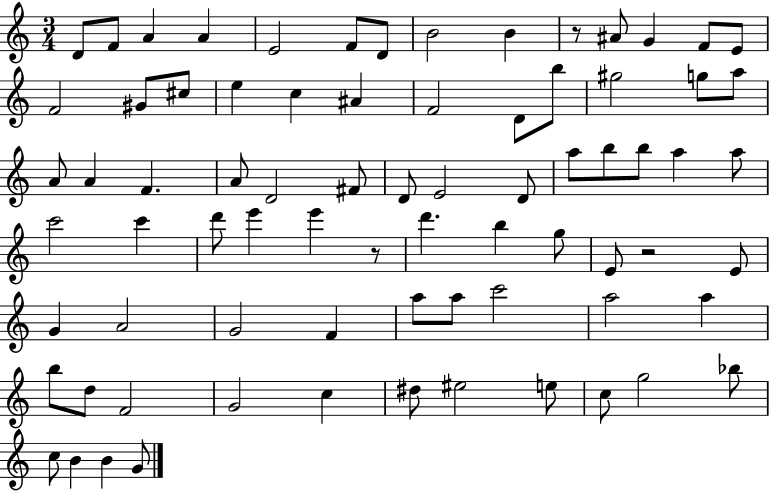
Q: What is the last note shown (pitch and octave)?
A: G4